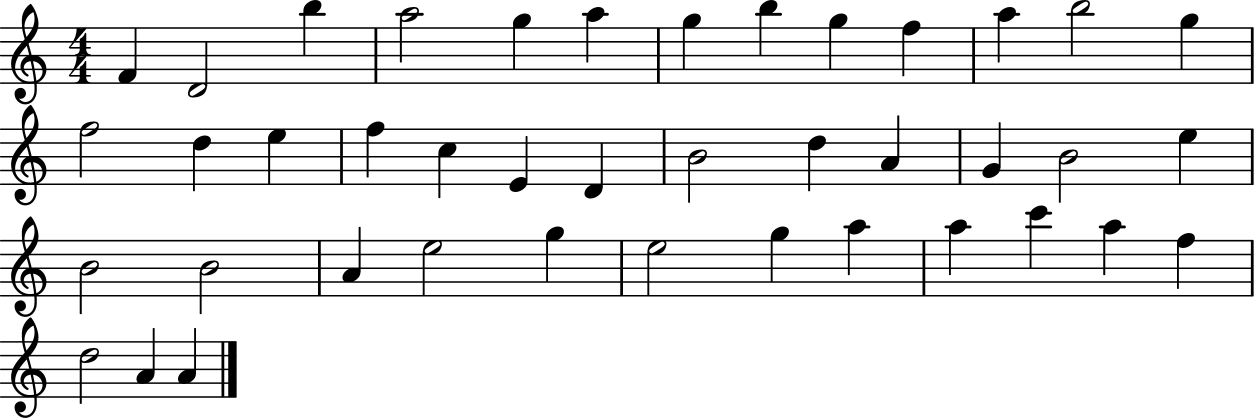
F4/q D4/h B5/q A5/h G5/q A5/q G5/q B5/q G5/q F5/q A5/q B5/h G5/q F5/h D5/q E5/q F5/q C5/q E4/q D4/q B4/h D5/q A4/q G4/q B4/h E5/q B4/h B4/h A4/q E5/h G5/q E5/h G5/q A5/q A5/q C6/q A5/q F5/q D5/h A4/q A4/q